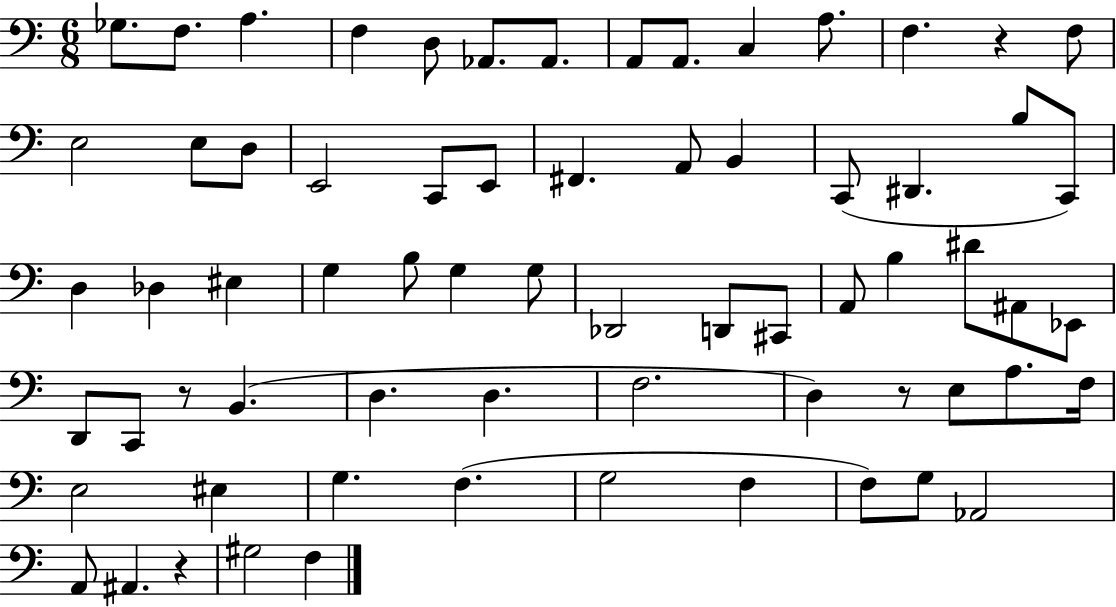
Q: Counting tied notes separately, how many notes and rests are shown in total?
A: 68